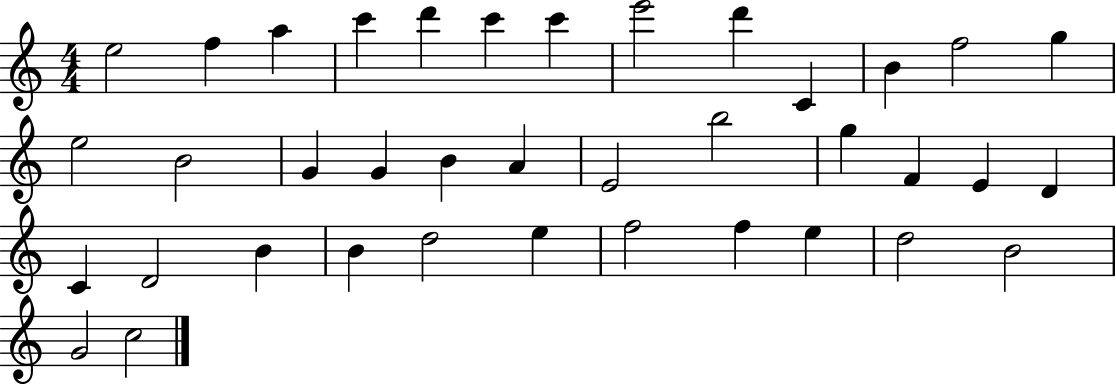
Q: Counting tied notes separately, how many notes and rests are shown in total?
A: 38